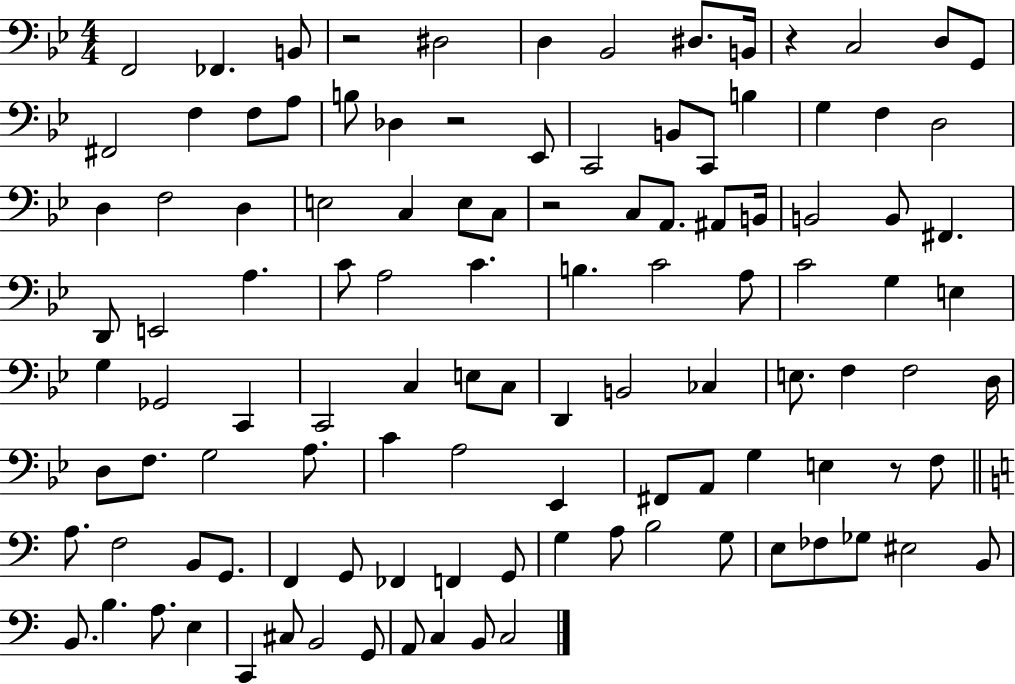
{
  \clef bass
  \numericTimeSignature
  \time 4/4
  \key bes \major
  f,2 fes,4. b,8 | r2 dis2 | d4 bes,2 dis8. b,16 | r4 c2 d8 g,8 | \break fis,2 f4 f8 a8 | b8 des4 r2 ees,8 | c,2 b,8 c,8 b4 | g4 f4 d2 | \break d4 f2 d4 | e2 c4 e8 c8 | r2 c8 a,8. ais,8 b,16 | b,2 b,8 fis,4. | \break d,8 e,2 a4. | c'8 a2 c'4. | b4. c'2 a8 | c'2 g4 e4 | \break g4 ges,2 c,4 | c,2 c4 e8 c8 | d,4 b,2 ces4 | e8. f4 f2 d16 | \break d8 f8. g2 a8. | c'4 a2 ees,4 | fis,8 a,8 g4 e4 r8 f8 | \bar "||" \break \key c \major a8. f2 b,8 g,8. | f,4 g,8 fes,4 f,4 g,8 | g4 a8 b2 g8 | e8 fes8 ges8 eis2 b,8 | \break b,8. b4. a8. e4 | c,4 cis8 b,2 g,8 | a,8 c4 b,8 c2 | \bar "|."
}